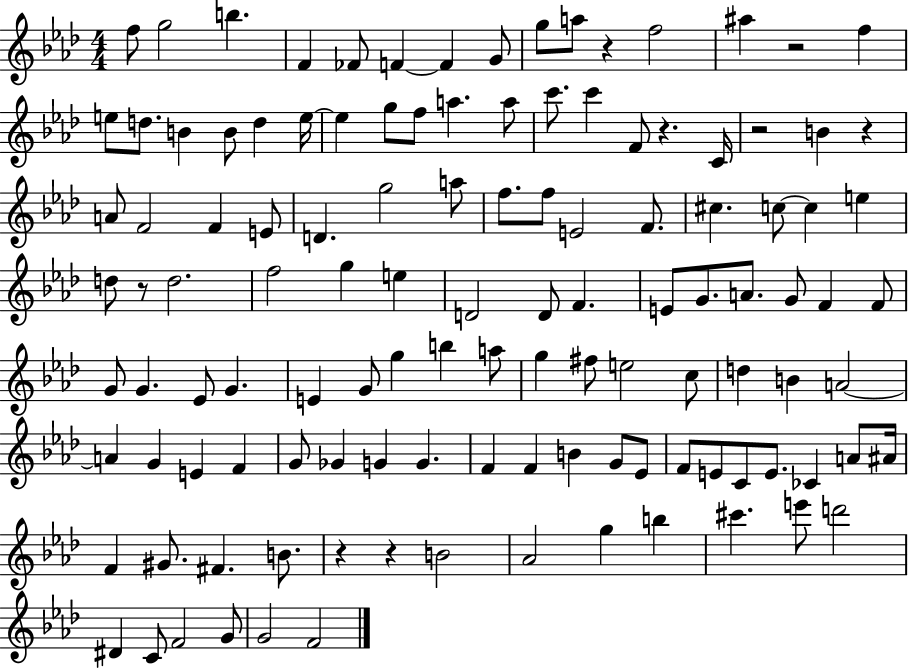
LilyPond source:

{
  \clef treble
  \numericTimeSignature
  \time 4/4
  \key aes \major
  f''8 g''2 b''4. | f'4 fes'8 f'4~ f'4 g'8 | g''8 a''8 r4 f''2 | ais''4 r2 f''4 | \break e''8 d''8. b'4 b'8 d''4 e''16~ | e''4 g''8 f''8 a''4. a''8 | c'''8. c'''4 f'8 r4. c'16 | r2 b'4 r4 | \break a'8 f'2 f'4 e'8 | d'4. g''2 a''8 | f''8. f''8 e'2 f'8. | cis''4. c''8~ c''4 e''4 | \break d''8 r8 d''2. | f''2 g''4 e''4 | d'2 d'8 f'4. | e'8 g'8. a'8. g'8 f'4 f'8 | \break g'8 g'4. ees'8 g'4. | e'4 g'8 g''4 b''4 a''8 | g''4 fis''8 e''2 c''8 | d''4 b'4 a'2~ | \break a'4 g'4 e'4 f'4 | g'8 ges'4 g'4 g'4. | f'4 f'4 b'4 g'8 ees'8 | f'8 e'8 c'8 e'8. ces'4 a'8 ais'16 | \break f'4 gis'8. fis'4. b'8. | r4 r4 b'2 | aes'2 g''4 b''4 | cis'''4. e'''8 d'''2 | \break dis'4 c'8 f'2 g'8 | g'2 f'2 | \bar "|."
}